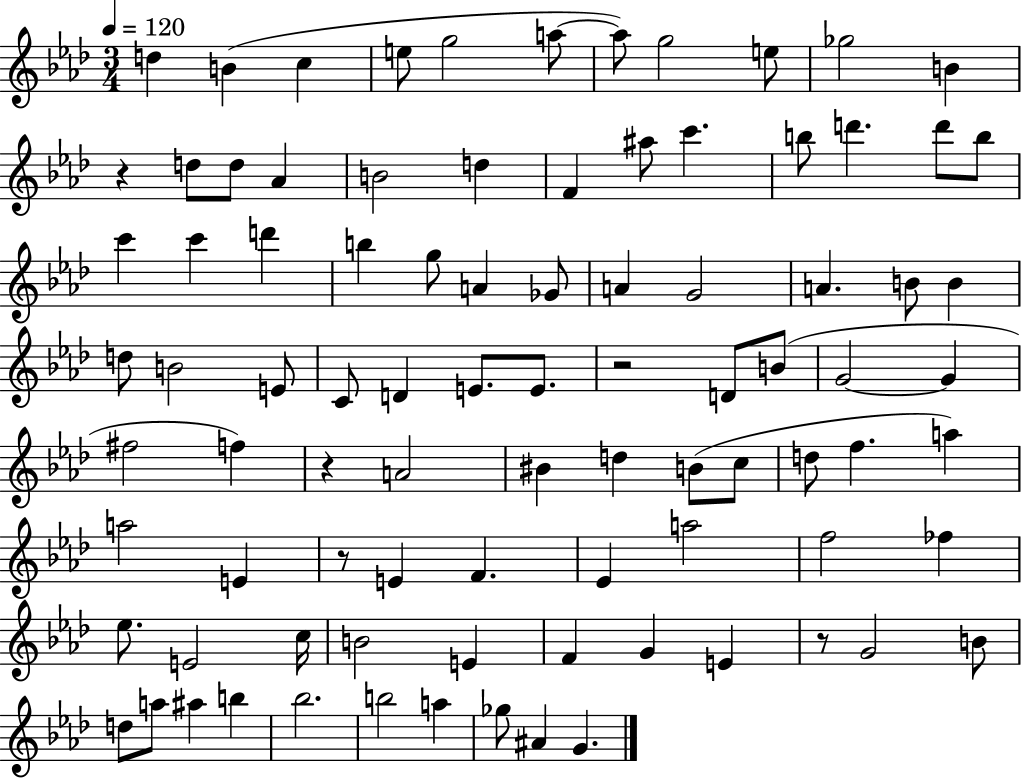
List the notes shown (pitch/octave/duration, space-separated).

D5/q B4/q C5/q E5/e G5/h A5/e A5/e G5/h E5/e Gb5/h B4/q R/q D5/e D5/e Ab4/q B4/h D5/q F4/q A#5/e C6/q. B5/e D6/q. D6/e B5/e C6/q C6/q D6/q B5/q G5/e A4/q Gb4/e A4/q G4/h A4/q. B4/e B4/q D5/e B4/h E4/e C4/e D4/q E4/e. E4/e. R/h D4/e B4/e G4/h G4/q F#5/h F5/q R/q A4/h B#4/q D5/q B4/e C5/e D5/e F5/q. A5/q A5/h E4/q R/e E4/q F4/q. Eb4/q A5/h F5/h Fb5/q Eb5/e. E4/h C5/s B4/h E4/q F4/q G4/q E4/q R/e G4/h B4/e D5/e A5/e A#5/q B5/q Bb5/h. B5/h A5/q Gb5/e A#4/q G4/q.